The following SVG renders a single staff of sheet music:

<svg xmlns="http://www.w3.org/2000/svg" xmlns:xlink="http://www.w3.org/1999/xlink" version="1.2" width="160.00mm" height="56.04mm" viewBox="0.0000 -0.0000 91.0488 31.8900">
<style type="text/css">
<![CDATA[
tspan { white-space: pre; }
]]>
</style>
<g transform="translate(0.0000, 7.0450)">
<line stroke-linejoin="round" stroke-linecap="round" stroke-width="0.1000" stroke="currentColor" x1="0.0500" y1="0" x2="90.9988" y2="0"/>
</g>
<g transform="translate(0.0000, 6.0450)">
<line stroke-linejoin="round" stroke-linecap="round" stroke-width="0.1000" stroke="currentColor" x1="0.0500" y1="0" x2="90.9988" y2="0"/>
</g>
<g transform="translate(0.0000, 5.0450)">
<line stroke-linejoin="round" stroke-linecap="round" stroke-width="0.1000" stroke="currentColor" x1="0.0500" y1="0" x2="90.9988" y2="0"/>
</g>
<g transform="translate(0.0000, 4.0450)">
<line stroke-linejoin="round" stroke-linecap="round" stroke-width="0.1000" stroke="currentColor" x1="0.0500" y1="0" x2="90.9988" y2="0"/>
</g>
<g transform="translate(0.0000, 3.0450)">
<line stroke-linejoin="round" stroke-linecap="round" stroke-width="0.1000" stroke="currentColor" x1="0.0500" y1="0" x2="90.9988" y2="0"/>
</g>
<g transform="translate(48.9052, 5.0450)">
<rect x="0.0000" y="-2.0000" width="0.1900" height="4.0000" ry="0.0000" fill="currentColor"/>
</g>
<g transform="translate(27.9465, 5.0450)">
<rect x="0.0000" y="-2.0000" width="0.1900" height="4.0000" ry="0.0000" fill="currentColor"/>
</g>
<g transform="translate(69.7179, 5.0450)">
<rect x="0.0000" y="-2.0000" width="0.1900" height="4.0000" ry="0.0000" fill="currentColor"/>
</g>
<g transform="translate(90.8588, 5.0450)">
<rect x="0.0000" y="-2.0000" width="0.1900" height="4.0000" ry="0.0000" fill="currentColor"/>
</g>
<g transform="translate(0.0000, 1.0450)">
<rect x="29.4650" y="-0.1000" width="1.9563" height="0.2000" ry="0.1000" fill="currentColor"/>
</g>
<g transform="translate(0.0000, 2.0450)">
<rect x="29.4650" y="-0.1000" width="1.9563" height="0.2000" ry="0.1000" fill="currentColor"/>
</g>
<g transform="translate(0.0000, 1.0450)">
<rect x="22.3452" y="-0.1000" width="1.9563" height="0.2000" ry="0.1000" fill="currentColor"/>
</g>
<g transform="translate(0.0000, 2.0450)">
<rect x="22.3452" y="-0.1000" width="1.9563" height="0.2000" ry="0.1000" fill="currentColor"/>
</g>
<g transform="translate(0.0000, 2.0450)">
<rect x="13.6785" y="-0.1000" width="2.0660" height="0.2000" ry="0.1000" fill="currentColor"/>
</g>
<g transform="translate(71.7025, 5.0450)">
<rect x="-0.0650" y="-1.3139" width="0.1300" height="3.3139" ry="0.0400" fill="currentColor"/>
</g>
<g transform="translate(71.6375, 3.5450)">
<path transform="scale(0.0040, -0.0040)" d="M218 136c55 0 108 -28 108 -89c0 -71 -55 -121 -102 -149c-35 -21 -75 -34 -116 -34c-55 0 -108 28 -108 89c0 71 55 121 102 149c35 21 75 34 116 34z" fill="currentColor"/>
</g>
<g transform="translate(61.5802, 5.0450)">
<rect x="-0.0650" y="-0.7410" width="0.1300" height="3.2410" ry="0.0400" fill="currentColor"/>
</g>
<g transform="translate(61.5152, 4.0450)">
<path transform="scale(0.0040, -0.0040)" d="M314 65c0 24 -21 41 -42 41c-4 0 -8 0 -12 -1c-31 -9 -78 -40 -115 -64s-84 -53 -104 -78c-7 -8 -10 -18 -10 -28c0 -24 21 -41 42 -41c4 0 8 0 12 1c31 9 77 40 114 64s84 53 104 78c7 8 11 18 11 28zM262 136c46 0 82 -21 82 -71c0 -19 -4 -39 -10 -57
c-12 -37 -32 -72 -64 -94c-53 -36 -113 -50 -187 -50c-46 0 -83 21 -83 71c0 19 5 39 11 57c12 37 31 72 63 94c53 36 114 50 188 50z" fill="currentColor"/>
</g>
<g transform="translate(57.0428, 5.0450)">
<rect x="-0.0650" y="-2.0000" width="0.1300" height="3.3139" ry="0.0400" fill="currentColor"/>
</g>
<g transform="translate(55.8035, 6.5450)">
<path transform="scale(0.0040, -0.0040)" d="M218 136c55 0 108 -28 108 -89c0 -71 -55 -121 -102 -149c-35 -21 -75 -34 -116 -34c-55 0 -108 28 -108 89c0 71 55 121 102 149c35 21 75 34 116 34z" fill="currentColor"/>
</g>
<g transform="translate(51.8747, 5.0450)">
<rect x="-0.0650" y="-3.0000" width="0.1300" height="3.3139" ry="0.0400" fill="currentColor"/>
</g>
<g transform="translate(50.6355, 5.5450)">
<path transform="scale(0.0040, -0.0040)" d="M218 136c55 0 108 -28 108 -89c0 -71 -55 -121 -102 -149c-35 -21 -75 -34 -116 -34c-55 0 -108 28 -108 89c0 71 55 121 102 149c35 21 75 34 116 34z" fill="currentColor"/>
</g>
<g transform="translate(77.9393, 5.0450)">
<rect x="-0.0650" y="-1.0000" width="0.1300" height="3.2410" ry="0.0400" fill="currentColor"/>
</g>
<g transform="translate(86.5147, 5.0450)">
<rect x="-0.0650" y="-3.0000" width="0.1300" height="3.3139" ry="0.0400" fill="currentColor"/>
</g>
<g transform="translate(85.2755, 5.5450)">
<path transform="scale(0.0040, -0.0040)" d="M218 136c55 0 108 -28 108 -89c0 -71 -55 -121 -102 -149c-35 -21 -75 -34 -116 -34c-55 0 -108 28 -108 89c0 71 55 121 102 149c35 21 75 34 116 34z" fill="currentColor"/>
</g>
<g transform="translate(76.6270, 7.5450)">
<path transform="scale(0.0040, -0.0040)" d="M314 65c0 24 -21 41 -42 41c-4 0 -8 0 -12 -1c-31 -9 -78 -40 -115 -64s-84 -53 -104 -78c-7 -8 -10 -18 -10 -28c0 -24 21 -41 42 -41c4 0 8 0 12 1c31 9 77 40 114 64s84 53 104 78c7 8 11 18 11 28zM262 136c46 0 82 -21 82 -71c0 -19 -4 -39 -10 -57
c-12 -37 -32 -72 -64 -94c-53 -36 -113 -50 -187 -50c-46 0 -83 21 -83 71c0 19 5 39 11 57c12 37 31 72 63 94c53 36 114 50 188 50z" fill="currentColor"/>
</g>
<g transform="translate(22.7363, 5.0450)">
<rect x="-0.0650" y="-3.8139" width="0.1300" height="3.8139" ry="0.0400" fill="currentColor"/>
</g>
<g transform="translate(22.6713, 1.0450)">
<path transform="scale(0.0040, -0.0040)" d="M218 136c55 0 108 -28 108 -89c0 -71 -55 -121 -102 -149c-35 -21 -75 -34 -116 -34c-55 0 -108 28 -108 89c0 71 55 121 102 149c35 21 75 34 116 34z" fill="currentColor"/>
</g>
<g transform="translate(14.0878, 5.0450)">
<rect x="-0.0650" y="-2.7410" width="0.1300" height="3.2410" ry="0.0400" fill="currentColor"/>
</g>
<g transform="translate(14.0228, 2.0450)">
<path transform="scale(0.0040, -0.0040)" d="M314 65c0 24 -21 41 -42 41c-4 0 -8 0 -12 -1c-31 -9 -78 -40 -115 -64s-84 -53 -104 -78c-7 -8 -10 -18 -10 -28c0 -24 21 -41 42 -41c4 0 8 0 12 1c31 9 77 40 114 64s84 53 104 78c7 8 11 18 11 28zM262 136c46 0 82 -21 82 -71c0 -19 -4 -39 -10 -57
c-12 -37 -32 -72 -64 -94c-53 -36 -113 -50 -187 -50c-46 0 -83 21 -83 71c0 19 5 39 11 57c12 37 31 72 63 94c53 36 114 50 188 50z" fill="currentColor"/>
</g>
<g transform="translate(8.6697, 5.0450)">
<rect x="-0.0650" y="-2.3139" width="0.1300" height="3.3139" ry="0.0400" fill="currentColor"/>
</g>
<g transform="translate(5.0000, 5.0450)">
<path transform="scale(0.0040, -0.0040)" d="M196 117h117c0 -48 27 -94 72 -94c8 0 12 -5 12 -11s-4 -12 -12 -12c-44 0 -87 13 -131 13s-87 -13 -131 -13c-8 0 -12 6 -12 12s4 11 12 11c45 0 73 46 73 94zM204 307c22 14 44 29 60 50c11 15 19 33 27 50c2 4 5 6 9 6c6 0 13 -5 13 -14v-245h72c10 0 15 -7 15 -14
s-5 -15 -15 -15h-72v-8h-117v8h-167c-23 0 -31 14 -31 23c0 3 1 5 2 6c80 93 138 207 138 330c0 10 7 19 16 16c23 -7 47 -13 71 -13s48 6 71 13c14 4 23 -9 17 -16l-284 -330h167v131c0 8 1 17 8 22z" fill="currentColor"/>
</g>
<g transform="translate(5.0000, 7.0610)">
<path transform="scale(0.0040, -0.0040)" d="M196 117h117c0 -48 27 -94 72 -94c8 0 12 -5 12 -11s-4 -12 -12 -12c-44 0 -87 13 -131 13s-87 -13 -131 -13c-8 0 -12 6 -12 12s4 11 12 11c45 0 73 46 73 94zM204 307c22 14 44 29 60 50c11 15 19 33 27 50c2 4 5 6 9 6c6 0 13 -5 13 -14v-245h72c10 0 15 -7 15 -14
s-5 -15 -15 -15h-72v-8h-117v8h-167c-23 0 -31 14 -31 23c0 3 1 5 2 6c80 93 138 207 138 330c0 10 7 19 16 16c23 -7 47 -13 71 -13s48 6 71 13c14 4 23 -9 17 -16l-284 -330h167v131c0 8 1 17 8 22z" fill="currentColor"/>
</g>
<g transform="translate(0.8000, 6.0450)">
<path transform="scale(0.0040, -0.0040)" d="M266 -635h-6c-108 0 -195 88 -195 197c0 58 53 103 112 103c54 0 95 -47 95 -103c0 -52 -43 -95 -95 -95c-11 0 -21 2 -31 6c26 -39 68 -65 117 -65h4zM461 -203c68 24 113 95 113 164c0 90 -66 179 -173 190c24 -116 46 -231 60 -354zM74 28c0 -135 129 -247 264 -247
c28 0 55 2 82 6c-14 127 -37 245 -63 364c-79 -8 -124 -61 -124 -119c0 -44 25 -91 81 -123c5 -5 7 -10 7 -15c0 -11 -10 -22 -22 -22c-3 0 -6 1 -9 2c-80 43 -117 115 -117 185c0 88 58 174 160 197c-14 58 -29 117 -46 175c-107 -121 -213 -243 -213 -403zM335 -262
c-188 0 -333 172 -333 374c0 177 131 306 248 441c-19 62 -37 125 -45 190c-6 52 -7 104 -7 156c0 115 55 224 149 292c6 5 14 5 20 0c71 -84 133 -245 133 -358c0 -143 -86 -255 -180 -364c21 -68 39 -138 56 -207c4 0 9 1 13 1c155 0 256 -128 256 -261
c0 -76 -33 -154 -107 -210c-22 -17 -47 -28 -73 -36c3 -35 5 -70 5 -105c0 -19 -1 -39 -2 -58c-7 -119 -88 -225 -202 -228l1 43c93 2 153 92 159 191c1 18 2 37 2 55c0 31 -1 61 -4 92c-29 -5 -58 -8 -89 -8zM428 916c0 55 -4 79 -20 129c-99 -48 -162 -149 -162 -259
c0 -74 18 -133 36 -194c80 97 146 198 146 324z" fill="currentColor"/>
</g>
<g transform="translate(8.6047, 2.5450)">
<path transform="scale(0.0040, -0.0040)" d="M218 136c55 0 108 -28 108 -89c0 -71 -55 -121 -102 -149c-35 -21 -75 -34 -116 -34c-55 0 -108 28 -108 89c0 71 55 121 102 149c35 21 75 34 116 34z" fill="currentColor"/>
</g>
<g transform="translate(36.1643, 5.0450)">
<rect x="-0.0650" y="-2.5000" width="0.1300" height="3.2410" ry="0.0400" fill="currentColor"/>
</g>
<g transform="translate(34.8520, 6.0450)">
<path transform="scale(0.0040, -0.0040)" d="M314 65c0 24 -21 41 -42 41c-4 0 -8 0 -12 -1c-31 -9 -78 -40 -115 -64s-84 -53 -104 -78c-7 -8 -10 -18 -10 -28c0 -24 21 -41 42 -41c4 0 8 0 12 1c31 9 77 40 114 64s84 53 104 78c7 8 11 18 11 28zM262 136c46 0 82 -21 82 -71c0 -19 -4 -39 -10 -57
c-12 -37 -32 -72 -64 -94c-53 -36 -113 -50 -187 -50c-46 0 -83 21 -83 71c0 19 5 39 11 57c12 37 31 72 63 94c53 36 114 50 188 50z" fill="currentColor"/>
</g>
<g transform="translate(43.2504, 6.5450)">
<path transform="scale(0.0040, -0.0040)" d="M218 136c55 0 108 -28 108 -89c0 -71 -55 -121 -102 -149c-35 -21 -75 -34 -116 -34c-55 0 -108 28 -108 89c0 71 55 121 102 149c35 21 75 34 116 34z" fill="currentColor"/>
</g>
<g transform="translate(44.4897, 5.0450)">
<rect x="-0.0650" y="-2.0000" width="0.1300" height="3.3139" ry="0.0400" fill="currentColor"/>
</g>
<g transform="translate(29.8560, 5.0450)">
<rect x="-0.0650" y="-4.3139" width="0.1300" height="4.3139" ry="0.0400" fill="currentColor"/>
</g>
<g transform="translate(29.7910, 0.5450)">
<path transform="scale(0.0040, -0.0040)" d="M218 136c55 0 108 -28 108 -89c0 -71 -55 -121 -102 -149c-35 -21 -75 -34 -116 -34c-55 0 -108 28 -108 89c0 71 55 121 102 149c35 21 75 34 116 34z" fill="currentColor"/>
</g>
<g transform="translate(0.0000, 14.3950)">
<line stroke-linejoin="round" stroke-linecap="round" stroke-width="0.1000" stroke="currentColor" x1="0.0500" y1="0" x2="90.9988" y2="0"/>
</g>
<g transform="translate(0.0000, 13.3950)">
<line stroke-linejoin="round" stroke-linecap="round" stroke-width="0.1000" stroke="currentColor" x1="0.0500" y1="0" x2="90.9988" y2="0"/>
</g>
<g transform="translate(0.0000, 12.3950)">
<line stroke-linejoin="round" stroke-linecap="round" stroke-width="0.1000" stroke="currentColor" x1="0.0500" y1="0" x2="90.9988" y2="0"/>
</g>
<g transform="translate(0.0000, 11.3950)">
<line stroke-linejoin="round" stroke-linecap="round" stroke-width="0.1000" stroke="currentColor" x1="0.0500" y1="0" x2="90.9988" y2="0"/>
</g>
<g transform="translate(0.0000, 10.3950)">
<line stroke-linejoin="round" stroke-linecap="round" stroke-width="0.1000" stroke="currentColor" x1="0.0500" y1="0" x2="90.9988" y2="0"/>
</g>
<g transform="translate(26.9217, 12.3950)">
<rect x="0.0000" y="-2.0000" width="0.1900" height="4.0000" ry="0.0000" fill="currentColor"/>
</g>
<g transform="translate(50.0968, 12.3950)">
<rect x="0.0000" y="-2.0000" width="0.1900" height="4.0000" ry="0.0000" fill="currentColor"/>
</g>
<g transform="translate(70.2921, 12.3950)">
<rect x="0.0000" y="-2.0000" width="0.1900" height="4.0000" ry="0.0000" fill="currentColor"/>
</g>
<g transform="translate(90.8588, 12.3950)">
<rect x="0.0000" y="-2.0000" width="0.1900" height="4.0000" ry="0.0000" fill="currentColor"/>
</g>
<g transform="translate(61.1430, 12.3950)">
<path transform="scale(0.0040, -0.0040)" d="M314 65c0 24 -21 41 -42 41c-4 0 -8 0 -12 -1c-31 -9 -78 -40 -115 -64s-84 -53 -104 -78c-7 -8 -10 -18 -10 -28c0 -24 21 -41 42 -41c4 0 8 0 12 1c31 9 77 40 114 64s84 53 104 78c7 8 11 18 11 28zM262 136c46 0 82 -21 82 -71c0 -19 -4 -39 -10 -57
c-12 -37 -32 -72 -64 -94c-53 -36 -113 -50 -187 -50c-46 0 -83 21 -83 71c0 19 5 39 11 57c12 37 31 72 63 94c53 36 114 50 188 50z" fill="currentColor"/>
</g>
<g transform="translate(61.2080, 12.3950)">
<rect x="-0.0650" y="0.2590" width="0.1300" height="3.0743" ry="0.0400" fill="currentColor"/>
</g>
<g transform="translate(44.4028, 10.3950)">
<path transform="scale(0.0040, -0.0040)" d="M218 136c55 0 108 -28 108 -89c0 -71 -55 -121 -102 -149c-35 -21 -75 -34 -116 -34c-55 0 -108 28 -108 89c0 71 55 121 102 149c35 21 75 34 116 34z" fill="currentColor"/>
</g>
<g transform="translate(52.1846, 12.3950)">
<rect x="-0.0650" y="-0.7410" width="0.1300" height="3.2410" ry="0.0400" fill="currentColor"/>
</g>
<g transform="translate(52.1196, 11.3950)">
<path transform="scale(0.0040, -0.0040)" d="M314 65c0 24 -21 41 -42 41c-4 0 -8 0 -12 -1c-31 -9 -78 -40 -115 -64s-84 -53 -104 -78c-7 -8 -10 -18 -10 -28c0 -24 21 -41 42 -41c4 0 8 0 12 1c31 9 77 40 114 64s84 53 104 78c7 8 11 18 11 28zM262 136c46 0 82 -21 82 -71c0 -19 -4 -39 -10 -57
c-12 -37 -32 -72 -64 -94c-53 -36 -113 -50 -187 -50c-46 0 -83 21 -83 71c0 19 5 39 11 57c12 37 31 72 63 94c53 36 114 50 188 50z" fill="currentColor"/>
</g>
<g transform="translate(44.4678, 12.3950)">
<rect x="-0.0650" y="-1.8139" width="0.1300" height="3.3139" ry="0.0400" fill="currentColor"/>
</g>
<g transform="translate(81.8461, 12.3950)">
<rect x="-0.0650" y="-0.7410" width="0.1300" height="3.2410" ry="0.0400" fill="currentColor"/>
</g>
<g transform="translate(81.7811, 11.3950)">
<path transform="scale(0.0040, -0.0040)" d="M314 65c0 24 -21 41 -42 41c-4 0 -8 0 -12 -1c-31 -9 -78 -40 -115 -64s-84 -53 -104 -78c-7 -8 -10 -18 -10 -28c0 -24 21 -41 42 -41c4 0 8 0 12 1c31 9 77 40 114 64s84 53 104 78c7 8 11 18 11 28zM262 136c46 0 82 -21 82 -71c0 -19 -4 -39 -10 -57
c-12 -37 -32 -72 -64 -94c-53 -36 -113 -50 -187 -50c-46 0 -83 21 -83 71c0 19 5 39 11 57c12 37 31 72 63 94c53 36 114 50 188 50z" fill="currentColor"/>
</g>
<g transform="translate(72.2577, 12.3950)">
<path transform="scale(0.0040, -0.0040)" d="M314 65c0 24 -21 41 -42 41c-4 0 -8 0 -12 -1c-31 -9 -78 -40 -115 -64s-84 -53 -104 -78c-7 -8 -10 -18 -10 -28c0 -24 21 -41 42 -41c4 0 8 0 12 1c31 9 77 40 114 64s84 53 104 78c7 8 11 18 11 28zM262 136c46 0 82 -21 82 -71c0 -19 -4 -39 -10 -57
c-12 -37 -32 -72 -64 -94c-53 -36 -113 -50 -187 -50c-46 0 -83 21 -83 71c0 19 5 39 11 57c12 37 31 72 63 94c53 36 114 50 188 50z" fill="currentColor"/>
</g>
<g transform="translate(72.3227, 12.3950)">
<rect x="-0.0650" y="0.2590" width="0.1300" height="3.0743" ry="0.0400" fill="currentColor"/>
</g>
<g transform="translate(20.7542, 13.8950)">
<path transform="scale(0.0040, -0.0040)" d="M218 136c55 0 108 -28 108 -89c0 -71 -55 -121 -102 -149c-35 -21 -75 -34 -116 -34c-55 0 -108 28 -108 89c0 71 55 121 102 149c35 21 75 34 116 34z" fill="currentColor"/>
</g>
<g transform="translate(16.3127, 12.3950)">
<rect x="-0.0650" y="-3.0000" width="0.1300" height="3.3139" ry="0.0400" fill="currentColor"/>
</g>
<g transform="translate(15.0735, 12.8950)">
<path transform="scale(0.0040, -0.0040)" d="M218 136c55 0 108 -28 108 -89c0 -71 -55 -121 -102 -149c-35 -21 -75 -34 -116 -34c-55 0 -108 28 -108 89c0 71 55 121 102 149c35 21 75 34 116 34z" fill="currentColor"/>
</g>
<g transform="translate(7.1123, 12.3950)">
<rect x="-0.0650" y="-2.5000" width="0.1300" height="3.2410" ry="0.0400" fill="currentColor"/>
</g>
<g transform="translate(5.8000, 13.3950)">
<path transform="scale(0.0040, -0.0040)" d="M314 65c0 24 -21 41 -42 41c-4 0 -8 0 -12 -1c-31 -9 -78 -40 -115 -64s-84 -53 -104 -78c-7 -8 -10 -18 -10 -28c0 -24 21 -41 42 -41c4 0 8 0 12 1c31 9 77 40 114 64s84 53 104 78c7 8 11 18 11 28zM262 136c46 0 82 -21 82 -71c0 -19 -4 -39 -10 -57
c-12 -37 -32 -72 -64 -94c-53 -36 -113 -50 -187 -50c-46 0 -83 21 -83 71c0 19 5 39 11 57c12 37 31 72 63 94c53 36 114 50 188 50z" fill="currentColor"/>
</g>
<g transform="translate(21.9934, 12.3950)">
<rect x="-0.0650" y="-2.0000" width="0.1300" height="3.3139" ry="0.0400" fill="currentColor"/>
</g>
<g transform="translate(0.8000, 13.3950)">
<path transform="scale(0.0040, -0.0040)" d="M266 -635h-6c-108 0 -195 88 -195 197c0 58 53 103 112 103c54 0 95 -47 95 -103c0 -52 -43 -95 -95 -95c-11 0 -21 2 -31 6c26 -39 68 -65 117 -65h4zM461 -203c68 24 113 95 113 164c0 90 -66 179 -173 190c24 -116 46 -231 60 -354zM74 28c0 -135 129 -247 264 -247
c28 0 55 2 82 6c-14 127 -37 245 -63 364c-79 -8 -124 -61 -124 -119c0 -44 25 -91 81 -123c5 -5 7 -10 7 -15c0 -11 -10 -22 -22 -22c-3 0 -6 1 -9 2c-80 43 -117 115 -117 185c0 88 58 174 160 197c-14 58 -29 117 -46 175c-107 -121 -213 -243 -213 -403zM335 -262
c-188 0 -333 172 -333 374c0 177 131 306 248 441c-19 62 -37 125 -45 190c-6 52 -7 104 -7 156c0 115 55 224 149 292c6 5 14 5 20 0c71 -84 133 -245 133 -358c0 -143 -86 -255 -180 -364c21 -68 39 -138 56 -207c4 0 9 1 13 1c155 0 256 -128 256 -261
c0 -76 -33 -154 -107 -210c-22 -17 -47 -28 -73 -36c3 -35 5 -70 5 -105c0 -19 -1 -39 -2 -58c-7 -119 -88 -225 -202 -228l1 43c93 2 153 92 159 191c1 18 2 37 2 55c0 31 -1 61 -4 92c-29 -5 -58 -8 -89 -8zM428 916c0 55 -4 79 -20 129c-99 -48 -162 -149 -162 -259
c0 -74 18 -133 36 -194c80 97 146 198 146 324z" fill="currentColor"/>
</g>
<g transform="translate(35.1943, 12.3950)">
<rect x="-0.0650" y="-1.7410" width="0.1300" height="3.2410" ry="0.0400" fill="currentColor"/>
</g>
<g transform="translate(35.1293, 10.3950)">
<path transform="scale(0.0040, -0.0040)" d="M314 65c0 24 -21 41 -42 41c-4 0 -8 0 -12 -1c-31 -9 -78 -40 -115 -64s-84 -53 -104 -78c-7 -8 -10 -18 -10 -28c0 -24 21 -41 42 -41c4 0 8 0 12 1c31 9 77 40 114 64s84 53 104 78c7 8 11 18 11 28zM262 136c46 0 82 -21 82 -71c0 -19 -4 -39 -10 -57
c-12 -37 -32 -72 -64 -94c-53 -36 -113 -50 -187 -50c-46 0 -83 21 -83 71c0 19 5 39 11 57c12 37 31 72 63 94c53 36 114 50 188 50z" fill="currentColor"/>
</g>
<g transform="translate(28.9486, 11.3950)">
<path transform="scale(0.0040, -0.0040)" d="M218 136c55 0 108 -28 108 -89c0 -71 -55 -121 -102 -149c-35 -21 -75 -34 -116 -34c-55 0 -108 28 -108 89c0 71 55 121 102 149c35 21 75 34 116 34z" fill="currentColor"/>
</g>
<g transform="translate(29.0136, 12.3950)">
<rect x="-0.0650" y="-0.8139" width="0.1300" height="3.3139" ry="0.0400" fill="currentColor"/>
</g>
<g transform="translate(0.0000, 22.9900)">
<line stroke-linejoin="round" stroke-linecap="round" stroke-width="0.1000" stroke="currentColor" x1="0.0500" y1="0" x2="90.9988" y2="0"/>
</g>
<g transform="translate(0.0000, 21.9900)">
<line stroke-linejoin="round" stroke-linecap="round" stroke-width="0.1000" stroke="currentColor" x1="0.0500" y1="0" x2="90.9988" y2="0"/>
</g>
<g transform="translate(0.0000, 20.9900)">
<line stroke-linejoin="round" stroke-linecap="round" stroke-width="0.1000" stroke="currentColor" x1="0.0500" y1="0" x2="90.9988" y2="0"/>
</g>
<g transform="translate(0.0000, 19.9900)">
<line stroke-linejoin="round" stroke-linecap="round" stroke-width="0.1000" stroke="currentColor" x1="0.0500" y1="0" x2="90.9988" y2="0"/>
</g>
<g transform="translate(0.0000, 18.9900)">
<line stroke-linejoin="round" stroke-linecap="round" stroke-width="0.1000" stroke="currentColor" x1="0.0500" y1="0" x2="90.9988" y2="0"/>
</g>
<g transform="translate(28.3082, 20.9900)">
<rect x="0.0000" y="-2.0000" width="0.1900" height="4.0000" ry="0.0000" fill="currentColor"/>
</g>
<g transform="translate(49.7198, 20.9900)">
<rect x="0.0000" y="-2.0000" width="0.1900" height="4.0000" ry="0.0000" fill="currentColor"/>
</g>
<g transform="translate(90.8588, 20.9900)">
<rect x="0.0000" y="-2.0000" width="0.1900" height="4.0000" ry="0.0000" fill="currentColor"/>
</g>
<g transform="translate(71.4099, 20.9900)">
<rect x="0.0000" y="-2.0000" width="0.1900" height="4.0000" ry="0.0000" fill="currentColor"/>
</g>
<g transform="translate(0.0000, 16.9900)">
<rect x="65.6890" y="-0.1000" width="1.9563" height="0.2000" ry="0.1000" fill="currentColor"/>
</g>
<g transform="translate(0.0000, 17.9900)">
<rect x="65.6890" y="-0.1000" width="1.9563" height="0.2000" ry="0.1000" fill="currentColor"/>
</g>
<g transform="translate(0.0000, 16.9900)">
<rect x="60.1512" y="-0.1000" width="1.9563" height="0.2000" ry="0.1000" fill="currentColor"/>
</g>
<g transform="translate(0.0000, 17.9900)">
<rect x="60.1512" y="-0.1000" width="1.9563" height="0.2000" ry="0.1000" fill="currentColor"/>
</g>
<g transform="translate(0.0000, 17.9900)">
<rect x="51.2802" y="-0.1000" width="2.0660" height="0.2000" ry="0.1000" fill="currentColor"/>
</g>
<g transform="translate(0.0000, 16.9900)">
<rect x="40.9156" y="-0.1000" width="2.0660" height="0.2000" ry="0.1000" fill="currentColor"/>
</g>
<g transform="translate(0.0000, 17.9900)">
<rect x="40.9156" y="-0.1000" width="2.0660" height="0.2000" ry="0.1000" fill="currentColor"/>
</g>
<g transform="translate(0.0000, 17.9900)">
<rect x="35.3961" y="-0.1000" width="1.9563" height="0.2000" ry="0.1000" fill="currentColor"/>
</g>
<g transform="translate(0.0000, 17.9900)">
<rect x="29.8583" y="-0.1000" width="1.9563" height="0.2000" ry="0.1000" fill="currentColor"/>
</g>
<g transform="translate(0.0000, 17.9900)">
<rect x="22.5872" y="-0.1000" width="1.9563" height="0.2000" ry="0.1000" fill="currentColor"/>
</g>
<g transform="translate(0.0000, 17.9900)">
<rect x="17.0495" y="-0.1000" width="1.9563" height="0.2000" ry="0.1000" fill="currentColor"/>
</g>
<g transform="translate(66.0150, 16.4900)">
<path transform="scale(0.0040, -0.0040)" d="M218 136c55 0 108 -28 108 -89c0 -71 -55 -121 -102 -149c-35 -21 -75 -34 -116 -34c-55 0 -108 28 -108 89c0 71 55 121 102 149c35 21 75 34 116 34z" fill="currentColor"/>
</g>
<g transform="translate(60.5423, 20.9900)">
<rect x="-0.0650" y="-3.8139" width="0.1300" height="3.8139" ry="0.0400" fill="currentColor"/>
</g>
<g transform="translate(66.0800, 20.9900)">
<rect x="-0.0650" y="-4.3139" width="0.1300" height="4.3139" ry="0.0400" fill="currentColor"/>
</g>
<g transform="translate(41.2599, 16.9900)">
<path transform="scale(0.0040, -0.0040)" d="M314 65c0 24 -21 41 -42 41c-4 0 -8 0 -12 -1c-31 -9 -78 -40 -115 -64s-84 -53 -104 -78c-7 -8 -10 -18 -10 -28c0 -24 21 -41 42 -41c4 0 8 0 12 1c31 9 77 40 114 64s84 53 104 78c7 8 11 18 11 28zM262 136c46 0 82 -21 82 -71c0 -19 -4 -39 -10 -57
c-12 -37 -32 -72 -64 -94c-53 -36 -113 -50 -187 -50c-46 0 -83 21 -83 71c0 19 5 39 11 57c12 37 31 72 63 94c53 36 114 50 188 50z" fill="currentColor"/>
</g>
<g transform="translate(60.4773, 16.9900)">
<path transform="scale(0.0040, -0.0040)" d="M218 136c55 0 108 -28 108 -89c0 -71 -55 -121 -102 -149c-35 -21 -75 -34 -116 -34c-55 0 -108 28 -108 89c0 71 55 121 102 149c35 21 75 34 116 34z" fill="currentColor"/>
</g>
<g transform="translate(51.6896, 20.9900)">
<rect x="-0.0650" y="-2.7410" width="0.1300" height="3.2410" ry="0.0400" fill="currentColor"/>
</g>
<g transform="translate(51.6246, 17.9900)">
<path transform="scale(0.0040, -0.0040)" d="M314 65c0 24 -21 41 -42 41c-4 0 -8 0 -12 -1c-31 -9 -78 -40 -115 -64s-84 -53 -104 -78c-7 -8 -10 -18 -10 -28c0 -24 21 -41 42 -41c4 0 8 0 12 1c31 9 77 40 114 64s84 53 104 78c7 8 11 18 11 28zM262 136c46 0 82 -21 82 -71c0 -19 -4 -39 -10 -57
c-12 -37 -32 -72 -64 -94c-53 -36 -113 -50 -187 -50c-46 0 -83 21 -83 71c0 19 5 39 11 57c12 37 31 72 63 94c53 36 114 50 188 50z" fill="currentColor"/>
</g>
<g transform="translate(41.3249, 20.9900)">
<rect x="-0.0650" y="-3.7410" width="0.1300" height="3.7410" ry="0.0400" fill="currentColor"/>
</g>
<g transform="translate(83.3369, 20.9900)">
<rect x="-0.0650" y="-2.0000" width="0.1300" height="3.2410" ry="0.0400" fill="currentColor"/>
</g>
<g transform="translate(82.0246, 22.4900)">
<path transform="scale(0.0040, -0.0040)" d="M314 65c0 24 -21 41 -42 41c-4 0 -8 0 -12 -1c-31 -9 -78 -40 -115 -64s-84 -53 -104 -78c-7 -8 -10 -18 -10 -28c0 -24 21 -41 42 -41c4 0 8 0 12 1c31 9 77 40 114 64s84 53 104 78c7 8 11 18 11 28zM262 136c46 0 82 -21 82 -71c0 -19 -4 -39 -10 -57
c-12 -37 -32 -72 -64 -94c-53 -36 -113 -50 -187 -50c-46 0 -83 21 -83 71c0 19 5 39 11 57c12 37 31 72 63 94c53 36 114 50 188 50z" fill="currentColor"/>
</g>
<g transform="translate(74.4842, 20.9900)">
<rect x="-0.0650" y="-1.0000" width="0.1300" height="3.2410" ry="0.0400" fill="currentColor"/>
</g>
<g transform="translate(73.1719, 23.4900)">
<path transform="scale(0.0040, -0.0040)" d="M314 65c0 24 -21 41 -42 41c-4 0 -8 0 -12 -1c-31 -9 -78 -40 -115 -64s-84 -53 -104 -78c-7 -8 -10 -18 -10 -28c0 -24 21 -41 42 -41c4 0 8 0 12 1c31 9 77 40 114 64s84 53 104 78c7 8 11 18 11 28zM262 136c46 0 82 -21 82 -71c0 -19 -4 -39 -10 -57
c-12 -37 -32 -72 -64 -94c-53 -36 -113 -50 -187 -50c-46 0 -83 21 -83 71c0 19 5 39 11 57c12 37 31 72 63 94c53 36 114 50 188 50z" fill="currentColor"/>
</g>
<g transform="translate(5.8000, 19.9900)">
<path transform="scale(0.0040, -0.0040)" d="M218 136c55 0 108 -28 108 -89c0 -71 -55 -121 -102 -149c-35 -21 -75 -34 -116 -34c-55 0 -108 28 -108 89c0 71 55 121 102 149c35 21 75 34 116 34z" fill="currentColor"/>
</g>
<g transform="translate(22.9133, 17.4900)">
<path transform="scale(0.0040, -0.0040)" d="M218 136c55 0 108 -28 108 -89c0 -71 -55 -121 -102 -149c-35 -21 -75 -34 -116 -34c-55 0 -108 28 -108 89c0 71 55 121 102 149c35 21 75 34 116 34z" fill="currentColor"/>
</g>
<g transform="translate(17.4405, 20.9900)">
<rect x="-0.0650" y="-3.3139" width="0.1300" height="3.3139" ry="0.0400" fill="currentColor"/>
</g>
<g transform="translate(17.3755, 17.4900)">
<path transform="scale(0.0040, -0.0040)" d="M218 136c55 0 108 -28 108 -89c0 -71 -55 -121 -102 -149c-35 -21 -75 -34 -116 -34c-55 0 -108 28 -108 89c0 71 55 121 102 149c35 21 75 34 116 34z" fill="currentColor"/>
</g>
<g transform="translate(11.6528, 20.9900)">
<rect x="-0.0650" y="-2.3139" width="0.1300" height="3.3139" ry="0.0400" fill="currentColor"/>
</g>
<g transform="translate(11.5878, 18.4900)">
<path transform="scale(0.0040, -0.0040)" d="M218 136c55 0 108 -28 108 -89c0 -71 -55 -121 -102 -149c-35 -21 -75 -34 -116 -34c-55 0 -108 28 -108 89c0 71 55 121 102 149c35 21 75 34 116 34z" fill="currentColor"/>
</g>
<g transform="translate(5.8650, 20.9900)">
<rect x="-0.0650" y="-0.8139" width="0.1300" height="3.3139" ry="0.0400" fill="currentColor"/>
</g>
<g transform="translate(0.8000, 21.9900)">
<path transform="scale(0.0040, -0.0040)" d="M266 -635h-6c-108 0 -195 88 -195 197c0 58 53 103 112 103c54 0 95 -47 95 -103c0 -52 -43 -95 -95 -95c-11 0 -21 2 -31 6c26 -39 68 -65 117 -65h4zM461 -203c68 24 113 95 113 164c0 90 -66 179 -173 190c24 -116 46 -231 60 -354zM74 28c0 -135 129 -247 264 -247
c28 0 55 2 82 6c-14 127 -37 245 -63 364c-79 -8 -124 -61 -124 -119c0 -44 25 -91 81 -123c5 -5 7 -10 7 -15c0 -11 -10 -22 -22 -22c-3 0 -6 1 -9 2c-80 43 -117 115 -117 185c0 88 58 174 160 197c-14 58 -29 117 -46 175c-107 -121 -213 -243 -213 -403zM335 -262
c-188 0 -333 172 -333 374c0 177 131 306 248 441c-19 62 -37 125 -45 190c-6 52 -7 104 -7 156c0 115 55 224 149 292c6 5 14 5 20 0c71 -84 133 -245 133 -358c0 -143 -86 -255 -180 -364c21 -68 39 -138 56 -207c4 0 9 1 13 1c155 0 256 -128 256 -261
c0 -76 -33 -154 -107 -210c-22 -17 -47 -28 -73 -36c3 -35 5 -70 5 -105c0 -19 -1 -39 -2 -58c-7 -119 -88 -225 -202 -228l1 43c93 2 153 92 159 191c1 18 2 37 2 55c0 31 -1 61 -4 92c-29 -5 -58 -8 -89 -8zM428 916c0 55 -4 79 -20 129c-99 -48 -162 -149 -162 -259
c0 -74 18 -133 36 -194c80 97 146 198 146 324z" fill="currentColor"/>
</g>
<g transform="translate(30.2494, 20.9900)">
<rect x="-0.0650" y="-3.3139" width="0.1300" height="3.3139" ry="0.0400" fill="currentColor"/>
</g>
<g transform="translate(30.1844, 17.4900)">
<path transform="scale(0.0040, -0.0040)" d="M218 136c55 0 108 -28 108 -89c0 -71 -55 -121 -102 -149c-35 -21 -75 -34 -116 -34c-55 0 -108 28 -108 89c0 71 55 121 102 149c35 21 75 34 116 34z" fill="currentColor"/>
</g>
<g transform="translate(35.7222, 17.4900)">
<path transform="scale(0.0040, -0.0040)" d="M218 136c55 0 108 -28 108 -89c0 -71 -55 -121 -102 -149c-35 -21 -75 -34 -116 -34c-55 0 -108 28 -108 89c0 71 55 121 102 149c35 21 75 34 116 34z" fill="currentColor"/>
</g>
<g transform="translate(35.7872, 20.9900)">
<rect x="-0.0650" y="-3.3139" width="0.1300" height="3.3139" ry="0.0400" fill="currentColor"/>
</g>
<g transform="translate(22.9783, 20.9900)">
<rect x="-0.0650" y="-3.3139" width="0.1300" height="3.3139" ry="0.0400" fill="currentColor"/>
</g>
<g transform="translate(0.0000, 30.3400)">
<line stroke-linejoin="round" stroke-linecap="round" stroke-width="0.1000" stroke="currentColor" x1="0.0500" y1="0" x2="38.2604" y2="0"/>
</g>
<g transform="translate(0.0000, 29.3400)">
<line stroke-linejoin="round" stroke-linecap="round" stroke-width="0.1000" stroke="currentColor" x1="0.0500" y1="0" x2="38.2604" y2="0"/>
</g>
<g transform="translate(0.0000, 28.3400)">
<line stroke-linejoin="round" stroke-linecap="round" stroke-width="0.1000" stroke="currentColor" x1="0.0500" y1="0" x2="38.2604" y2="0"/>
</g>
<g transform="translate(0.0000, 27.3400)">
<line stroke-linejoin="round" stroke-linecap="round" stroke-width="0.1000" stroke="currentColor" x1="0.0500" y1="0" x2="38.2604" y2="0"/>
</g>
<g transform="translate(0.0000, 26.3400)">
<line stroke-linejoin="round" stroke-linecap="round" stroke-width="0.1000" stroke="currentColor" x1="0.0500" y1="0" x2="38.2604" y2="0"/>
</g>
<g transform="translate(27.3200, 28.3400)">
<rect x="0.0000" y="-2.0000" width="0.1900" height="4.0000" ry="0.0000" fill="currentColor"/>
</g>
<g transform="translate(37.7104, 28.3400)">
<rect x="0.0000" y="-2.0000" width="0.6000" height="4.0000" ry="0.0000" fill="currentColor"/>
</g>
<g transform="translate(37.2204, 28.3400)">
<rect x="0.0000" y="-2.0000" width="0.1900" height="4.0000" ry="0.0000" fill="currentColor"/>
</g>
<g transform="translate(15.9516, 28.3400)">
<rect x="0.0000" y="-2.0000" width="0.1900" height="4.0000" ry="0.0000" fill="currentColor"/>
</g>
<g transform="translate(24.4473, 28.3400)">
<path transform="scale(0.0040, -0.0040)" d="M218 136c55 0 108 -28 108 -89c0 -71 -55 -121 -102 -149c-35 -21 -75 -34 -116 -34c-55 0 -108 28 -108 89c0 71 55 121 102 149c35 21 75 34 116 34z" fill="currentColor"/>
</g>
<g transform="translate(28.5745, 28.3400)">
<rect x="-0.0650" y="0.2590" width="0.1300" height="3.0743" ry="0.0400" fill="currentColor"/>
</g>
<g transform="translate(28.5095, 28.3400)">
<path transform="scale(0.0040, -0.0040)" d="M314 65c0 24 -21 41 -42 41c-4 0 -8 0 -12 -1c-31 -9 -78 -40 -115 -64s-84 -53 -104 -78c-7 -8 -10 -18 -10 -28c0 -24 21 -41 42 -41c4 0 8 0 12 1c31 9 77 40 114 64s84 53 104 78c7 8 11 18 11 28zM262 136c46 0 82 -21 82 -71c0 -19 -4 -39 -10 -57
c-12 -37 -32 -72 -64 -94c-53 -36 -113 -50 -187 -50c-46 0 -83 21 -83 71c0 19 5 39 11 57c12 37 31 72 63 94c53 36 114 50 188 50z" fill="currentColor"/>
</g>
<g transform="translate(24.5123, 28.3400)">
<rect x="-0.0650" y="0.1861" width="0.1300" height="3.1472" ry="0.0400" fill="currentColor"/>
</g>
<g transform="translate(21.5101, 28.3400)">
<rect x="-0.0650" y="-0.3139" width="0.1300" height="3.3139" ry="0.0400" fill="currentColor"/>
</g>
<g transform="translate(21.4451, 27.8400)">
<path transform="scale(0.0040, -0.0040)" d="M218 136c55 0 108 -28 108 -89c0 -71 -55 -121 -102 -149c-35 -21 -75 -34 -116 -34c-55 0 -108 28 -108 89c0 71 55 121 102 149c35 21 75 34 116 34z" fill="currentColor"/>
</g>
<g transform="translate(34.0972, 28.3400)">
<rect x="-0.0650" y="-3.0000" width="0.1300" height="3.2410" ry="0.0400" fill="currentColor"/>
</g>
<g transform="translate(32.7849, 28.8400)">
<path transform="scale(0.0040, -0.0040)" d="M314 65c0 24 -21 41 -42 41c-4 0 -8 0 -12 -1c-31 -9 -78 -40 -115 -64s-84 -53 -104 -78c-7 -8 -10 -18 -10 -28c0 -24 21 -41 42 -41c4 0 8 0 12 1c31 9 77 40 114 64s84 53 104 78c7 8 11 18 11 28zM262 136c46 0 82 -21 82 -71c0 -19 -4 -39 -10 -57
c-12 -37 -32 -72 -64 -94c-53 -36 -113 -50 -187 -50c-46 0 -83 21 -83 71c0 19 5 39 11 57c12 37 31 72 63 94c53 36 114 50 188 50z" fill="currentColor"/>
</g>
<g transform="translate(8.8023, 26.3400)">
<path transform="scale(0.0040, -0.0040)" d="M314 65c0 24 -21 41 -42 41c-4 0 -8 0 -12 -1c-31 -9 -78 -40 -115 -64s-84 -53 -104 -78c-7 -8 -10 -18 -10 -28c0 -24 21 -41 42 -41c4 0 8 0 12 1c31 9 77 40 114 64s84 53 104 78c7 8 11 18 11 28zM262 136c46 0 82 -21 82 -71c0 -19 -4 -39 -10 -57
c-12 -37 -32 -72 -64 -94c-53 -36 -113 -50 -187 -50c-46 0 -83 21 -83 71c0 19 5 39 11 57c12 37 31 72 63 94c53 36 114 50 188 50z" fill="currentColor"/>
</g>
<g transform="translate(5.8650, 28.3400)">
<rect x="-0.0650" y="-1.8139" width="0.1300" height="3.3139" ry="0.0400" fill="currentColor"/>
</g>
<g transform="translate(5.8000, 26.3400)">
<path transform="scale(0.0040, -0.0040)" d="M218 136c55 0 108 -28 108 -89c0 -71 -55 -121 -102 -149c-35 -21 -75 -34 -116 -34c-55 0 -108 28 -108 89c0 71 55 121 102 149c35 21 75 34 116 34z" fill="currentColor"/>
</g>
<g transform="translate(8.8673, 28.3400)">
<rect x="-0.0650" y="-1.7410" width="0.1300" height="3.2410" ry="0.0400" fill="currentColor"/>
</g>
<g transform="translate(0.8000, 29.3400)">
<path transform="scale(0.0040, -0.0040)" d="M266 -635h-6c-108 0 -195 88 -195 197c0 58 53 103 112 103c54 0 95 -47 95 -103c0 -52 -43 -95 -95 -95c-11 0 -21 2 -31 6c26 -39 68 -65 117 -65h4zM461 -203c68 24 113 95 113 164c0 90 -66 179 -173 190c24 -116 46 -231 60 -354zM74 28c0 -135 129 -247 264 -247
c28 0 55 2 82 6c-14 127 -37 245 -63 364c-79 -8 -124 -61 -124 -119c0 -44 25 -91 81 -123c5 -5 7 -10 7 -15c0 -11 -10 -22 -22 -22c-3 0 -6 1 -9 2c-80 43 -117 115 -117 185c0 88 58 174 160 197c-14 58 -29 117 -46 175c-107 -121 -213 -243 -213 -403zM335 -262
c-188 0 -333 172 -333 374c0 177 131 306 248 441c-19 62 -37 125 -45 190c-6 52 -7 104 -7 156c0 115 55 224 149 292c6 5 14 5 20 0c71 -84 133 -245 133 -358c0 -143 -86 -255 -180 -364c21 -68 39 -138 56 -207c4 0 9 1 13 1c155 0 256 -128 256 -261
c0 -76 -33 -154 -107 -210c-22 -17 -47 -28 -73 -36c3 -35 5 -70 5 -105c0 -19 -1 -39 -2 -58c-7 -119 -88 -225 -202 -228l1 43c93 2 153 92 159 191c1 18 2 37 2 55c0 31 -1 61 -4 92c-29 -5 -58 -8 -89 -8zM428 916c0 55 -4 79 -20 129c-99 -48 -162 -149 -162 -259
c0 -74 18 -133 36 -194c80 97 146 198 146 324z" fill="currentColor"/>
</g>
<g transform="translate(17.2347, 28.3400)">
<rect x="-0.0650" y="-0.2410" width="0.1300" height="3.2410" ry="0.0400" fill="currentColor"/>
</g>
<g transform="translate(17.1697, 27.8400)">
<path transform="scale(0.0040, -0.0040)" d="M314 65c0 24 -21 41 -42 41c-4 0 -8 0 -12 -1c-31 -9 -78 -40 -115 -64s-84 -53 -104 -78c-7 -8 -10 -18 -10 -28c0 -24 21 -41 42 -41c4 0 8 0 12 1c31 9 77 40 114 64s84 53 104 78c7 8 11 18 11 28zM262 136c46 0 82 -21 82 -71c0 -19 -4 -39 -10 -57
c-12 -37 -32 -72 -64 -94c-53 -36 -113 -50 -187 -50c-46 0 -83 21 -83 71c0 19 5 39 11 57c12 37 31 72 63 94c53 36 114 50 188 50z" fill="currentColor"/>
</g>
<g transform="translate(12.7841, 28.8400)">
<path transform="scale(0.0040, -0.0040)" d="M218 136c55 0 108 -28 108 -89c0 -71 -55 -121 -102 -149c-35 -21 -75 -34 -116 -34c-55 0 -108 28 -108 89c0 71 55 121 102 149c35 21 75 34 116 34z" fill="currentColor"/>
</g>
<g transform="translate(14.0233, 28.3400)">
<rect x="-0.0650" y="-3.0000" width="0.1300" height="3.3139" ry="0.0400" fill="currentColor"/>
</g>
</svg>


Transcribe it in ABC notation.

X:1
T:
M:4/4
L:1/8
K:C
g2 a4 c'2 | d'2 G4 F2 | A2 F2 d4 | e2 D4 A2 |
G4 A2 F2 | d2 f4 f2 | d4 B4 | B4 d4 |
d2 g2 b2 b2 | b2 b2 c'4 | a4 c'2 d'2 | D4 F4 |
f2 f4 A2 | c4 c2 B2 | B4 A4 |]